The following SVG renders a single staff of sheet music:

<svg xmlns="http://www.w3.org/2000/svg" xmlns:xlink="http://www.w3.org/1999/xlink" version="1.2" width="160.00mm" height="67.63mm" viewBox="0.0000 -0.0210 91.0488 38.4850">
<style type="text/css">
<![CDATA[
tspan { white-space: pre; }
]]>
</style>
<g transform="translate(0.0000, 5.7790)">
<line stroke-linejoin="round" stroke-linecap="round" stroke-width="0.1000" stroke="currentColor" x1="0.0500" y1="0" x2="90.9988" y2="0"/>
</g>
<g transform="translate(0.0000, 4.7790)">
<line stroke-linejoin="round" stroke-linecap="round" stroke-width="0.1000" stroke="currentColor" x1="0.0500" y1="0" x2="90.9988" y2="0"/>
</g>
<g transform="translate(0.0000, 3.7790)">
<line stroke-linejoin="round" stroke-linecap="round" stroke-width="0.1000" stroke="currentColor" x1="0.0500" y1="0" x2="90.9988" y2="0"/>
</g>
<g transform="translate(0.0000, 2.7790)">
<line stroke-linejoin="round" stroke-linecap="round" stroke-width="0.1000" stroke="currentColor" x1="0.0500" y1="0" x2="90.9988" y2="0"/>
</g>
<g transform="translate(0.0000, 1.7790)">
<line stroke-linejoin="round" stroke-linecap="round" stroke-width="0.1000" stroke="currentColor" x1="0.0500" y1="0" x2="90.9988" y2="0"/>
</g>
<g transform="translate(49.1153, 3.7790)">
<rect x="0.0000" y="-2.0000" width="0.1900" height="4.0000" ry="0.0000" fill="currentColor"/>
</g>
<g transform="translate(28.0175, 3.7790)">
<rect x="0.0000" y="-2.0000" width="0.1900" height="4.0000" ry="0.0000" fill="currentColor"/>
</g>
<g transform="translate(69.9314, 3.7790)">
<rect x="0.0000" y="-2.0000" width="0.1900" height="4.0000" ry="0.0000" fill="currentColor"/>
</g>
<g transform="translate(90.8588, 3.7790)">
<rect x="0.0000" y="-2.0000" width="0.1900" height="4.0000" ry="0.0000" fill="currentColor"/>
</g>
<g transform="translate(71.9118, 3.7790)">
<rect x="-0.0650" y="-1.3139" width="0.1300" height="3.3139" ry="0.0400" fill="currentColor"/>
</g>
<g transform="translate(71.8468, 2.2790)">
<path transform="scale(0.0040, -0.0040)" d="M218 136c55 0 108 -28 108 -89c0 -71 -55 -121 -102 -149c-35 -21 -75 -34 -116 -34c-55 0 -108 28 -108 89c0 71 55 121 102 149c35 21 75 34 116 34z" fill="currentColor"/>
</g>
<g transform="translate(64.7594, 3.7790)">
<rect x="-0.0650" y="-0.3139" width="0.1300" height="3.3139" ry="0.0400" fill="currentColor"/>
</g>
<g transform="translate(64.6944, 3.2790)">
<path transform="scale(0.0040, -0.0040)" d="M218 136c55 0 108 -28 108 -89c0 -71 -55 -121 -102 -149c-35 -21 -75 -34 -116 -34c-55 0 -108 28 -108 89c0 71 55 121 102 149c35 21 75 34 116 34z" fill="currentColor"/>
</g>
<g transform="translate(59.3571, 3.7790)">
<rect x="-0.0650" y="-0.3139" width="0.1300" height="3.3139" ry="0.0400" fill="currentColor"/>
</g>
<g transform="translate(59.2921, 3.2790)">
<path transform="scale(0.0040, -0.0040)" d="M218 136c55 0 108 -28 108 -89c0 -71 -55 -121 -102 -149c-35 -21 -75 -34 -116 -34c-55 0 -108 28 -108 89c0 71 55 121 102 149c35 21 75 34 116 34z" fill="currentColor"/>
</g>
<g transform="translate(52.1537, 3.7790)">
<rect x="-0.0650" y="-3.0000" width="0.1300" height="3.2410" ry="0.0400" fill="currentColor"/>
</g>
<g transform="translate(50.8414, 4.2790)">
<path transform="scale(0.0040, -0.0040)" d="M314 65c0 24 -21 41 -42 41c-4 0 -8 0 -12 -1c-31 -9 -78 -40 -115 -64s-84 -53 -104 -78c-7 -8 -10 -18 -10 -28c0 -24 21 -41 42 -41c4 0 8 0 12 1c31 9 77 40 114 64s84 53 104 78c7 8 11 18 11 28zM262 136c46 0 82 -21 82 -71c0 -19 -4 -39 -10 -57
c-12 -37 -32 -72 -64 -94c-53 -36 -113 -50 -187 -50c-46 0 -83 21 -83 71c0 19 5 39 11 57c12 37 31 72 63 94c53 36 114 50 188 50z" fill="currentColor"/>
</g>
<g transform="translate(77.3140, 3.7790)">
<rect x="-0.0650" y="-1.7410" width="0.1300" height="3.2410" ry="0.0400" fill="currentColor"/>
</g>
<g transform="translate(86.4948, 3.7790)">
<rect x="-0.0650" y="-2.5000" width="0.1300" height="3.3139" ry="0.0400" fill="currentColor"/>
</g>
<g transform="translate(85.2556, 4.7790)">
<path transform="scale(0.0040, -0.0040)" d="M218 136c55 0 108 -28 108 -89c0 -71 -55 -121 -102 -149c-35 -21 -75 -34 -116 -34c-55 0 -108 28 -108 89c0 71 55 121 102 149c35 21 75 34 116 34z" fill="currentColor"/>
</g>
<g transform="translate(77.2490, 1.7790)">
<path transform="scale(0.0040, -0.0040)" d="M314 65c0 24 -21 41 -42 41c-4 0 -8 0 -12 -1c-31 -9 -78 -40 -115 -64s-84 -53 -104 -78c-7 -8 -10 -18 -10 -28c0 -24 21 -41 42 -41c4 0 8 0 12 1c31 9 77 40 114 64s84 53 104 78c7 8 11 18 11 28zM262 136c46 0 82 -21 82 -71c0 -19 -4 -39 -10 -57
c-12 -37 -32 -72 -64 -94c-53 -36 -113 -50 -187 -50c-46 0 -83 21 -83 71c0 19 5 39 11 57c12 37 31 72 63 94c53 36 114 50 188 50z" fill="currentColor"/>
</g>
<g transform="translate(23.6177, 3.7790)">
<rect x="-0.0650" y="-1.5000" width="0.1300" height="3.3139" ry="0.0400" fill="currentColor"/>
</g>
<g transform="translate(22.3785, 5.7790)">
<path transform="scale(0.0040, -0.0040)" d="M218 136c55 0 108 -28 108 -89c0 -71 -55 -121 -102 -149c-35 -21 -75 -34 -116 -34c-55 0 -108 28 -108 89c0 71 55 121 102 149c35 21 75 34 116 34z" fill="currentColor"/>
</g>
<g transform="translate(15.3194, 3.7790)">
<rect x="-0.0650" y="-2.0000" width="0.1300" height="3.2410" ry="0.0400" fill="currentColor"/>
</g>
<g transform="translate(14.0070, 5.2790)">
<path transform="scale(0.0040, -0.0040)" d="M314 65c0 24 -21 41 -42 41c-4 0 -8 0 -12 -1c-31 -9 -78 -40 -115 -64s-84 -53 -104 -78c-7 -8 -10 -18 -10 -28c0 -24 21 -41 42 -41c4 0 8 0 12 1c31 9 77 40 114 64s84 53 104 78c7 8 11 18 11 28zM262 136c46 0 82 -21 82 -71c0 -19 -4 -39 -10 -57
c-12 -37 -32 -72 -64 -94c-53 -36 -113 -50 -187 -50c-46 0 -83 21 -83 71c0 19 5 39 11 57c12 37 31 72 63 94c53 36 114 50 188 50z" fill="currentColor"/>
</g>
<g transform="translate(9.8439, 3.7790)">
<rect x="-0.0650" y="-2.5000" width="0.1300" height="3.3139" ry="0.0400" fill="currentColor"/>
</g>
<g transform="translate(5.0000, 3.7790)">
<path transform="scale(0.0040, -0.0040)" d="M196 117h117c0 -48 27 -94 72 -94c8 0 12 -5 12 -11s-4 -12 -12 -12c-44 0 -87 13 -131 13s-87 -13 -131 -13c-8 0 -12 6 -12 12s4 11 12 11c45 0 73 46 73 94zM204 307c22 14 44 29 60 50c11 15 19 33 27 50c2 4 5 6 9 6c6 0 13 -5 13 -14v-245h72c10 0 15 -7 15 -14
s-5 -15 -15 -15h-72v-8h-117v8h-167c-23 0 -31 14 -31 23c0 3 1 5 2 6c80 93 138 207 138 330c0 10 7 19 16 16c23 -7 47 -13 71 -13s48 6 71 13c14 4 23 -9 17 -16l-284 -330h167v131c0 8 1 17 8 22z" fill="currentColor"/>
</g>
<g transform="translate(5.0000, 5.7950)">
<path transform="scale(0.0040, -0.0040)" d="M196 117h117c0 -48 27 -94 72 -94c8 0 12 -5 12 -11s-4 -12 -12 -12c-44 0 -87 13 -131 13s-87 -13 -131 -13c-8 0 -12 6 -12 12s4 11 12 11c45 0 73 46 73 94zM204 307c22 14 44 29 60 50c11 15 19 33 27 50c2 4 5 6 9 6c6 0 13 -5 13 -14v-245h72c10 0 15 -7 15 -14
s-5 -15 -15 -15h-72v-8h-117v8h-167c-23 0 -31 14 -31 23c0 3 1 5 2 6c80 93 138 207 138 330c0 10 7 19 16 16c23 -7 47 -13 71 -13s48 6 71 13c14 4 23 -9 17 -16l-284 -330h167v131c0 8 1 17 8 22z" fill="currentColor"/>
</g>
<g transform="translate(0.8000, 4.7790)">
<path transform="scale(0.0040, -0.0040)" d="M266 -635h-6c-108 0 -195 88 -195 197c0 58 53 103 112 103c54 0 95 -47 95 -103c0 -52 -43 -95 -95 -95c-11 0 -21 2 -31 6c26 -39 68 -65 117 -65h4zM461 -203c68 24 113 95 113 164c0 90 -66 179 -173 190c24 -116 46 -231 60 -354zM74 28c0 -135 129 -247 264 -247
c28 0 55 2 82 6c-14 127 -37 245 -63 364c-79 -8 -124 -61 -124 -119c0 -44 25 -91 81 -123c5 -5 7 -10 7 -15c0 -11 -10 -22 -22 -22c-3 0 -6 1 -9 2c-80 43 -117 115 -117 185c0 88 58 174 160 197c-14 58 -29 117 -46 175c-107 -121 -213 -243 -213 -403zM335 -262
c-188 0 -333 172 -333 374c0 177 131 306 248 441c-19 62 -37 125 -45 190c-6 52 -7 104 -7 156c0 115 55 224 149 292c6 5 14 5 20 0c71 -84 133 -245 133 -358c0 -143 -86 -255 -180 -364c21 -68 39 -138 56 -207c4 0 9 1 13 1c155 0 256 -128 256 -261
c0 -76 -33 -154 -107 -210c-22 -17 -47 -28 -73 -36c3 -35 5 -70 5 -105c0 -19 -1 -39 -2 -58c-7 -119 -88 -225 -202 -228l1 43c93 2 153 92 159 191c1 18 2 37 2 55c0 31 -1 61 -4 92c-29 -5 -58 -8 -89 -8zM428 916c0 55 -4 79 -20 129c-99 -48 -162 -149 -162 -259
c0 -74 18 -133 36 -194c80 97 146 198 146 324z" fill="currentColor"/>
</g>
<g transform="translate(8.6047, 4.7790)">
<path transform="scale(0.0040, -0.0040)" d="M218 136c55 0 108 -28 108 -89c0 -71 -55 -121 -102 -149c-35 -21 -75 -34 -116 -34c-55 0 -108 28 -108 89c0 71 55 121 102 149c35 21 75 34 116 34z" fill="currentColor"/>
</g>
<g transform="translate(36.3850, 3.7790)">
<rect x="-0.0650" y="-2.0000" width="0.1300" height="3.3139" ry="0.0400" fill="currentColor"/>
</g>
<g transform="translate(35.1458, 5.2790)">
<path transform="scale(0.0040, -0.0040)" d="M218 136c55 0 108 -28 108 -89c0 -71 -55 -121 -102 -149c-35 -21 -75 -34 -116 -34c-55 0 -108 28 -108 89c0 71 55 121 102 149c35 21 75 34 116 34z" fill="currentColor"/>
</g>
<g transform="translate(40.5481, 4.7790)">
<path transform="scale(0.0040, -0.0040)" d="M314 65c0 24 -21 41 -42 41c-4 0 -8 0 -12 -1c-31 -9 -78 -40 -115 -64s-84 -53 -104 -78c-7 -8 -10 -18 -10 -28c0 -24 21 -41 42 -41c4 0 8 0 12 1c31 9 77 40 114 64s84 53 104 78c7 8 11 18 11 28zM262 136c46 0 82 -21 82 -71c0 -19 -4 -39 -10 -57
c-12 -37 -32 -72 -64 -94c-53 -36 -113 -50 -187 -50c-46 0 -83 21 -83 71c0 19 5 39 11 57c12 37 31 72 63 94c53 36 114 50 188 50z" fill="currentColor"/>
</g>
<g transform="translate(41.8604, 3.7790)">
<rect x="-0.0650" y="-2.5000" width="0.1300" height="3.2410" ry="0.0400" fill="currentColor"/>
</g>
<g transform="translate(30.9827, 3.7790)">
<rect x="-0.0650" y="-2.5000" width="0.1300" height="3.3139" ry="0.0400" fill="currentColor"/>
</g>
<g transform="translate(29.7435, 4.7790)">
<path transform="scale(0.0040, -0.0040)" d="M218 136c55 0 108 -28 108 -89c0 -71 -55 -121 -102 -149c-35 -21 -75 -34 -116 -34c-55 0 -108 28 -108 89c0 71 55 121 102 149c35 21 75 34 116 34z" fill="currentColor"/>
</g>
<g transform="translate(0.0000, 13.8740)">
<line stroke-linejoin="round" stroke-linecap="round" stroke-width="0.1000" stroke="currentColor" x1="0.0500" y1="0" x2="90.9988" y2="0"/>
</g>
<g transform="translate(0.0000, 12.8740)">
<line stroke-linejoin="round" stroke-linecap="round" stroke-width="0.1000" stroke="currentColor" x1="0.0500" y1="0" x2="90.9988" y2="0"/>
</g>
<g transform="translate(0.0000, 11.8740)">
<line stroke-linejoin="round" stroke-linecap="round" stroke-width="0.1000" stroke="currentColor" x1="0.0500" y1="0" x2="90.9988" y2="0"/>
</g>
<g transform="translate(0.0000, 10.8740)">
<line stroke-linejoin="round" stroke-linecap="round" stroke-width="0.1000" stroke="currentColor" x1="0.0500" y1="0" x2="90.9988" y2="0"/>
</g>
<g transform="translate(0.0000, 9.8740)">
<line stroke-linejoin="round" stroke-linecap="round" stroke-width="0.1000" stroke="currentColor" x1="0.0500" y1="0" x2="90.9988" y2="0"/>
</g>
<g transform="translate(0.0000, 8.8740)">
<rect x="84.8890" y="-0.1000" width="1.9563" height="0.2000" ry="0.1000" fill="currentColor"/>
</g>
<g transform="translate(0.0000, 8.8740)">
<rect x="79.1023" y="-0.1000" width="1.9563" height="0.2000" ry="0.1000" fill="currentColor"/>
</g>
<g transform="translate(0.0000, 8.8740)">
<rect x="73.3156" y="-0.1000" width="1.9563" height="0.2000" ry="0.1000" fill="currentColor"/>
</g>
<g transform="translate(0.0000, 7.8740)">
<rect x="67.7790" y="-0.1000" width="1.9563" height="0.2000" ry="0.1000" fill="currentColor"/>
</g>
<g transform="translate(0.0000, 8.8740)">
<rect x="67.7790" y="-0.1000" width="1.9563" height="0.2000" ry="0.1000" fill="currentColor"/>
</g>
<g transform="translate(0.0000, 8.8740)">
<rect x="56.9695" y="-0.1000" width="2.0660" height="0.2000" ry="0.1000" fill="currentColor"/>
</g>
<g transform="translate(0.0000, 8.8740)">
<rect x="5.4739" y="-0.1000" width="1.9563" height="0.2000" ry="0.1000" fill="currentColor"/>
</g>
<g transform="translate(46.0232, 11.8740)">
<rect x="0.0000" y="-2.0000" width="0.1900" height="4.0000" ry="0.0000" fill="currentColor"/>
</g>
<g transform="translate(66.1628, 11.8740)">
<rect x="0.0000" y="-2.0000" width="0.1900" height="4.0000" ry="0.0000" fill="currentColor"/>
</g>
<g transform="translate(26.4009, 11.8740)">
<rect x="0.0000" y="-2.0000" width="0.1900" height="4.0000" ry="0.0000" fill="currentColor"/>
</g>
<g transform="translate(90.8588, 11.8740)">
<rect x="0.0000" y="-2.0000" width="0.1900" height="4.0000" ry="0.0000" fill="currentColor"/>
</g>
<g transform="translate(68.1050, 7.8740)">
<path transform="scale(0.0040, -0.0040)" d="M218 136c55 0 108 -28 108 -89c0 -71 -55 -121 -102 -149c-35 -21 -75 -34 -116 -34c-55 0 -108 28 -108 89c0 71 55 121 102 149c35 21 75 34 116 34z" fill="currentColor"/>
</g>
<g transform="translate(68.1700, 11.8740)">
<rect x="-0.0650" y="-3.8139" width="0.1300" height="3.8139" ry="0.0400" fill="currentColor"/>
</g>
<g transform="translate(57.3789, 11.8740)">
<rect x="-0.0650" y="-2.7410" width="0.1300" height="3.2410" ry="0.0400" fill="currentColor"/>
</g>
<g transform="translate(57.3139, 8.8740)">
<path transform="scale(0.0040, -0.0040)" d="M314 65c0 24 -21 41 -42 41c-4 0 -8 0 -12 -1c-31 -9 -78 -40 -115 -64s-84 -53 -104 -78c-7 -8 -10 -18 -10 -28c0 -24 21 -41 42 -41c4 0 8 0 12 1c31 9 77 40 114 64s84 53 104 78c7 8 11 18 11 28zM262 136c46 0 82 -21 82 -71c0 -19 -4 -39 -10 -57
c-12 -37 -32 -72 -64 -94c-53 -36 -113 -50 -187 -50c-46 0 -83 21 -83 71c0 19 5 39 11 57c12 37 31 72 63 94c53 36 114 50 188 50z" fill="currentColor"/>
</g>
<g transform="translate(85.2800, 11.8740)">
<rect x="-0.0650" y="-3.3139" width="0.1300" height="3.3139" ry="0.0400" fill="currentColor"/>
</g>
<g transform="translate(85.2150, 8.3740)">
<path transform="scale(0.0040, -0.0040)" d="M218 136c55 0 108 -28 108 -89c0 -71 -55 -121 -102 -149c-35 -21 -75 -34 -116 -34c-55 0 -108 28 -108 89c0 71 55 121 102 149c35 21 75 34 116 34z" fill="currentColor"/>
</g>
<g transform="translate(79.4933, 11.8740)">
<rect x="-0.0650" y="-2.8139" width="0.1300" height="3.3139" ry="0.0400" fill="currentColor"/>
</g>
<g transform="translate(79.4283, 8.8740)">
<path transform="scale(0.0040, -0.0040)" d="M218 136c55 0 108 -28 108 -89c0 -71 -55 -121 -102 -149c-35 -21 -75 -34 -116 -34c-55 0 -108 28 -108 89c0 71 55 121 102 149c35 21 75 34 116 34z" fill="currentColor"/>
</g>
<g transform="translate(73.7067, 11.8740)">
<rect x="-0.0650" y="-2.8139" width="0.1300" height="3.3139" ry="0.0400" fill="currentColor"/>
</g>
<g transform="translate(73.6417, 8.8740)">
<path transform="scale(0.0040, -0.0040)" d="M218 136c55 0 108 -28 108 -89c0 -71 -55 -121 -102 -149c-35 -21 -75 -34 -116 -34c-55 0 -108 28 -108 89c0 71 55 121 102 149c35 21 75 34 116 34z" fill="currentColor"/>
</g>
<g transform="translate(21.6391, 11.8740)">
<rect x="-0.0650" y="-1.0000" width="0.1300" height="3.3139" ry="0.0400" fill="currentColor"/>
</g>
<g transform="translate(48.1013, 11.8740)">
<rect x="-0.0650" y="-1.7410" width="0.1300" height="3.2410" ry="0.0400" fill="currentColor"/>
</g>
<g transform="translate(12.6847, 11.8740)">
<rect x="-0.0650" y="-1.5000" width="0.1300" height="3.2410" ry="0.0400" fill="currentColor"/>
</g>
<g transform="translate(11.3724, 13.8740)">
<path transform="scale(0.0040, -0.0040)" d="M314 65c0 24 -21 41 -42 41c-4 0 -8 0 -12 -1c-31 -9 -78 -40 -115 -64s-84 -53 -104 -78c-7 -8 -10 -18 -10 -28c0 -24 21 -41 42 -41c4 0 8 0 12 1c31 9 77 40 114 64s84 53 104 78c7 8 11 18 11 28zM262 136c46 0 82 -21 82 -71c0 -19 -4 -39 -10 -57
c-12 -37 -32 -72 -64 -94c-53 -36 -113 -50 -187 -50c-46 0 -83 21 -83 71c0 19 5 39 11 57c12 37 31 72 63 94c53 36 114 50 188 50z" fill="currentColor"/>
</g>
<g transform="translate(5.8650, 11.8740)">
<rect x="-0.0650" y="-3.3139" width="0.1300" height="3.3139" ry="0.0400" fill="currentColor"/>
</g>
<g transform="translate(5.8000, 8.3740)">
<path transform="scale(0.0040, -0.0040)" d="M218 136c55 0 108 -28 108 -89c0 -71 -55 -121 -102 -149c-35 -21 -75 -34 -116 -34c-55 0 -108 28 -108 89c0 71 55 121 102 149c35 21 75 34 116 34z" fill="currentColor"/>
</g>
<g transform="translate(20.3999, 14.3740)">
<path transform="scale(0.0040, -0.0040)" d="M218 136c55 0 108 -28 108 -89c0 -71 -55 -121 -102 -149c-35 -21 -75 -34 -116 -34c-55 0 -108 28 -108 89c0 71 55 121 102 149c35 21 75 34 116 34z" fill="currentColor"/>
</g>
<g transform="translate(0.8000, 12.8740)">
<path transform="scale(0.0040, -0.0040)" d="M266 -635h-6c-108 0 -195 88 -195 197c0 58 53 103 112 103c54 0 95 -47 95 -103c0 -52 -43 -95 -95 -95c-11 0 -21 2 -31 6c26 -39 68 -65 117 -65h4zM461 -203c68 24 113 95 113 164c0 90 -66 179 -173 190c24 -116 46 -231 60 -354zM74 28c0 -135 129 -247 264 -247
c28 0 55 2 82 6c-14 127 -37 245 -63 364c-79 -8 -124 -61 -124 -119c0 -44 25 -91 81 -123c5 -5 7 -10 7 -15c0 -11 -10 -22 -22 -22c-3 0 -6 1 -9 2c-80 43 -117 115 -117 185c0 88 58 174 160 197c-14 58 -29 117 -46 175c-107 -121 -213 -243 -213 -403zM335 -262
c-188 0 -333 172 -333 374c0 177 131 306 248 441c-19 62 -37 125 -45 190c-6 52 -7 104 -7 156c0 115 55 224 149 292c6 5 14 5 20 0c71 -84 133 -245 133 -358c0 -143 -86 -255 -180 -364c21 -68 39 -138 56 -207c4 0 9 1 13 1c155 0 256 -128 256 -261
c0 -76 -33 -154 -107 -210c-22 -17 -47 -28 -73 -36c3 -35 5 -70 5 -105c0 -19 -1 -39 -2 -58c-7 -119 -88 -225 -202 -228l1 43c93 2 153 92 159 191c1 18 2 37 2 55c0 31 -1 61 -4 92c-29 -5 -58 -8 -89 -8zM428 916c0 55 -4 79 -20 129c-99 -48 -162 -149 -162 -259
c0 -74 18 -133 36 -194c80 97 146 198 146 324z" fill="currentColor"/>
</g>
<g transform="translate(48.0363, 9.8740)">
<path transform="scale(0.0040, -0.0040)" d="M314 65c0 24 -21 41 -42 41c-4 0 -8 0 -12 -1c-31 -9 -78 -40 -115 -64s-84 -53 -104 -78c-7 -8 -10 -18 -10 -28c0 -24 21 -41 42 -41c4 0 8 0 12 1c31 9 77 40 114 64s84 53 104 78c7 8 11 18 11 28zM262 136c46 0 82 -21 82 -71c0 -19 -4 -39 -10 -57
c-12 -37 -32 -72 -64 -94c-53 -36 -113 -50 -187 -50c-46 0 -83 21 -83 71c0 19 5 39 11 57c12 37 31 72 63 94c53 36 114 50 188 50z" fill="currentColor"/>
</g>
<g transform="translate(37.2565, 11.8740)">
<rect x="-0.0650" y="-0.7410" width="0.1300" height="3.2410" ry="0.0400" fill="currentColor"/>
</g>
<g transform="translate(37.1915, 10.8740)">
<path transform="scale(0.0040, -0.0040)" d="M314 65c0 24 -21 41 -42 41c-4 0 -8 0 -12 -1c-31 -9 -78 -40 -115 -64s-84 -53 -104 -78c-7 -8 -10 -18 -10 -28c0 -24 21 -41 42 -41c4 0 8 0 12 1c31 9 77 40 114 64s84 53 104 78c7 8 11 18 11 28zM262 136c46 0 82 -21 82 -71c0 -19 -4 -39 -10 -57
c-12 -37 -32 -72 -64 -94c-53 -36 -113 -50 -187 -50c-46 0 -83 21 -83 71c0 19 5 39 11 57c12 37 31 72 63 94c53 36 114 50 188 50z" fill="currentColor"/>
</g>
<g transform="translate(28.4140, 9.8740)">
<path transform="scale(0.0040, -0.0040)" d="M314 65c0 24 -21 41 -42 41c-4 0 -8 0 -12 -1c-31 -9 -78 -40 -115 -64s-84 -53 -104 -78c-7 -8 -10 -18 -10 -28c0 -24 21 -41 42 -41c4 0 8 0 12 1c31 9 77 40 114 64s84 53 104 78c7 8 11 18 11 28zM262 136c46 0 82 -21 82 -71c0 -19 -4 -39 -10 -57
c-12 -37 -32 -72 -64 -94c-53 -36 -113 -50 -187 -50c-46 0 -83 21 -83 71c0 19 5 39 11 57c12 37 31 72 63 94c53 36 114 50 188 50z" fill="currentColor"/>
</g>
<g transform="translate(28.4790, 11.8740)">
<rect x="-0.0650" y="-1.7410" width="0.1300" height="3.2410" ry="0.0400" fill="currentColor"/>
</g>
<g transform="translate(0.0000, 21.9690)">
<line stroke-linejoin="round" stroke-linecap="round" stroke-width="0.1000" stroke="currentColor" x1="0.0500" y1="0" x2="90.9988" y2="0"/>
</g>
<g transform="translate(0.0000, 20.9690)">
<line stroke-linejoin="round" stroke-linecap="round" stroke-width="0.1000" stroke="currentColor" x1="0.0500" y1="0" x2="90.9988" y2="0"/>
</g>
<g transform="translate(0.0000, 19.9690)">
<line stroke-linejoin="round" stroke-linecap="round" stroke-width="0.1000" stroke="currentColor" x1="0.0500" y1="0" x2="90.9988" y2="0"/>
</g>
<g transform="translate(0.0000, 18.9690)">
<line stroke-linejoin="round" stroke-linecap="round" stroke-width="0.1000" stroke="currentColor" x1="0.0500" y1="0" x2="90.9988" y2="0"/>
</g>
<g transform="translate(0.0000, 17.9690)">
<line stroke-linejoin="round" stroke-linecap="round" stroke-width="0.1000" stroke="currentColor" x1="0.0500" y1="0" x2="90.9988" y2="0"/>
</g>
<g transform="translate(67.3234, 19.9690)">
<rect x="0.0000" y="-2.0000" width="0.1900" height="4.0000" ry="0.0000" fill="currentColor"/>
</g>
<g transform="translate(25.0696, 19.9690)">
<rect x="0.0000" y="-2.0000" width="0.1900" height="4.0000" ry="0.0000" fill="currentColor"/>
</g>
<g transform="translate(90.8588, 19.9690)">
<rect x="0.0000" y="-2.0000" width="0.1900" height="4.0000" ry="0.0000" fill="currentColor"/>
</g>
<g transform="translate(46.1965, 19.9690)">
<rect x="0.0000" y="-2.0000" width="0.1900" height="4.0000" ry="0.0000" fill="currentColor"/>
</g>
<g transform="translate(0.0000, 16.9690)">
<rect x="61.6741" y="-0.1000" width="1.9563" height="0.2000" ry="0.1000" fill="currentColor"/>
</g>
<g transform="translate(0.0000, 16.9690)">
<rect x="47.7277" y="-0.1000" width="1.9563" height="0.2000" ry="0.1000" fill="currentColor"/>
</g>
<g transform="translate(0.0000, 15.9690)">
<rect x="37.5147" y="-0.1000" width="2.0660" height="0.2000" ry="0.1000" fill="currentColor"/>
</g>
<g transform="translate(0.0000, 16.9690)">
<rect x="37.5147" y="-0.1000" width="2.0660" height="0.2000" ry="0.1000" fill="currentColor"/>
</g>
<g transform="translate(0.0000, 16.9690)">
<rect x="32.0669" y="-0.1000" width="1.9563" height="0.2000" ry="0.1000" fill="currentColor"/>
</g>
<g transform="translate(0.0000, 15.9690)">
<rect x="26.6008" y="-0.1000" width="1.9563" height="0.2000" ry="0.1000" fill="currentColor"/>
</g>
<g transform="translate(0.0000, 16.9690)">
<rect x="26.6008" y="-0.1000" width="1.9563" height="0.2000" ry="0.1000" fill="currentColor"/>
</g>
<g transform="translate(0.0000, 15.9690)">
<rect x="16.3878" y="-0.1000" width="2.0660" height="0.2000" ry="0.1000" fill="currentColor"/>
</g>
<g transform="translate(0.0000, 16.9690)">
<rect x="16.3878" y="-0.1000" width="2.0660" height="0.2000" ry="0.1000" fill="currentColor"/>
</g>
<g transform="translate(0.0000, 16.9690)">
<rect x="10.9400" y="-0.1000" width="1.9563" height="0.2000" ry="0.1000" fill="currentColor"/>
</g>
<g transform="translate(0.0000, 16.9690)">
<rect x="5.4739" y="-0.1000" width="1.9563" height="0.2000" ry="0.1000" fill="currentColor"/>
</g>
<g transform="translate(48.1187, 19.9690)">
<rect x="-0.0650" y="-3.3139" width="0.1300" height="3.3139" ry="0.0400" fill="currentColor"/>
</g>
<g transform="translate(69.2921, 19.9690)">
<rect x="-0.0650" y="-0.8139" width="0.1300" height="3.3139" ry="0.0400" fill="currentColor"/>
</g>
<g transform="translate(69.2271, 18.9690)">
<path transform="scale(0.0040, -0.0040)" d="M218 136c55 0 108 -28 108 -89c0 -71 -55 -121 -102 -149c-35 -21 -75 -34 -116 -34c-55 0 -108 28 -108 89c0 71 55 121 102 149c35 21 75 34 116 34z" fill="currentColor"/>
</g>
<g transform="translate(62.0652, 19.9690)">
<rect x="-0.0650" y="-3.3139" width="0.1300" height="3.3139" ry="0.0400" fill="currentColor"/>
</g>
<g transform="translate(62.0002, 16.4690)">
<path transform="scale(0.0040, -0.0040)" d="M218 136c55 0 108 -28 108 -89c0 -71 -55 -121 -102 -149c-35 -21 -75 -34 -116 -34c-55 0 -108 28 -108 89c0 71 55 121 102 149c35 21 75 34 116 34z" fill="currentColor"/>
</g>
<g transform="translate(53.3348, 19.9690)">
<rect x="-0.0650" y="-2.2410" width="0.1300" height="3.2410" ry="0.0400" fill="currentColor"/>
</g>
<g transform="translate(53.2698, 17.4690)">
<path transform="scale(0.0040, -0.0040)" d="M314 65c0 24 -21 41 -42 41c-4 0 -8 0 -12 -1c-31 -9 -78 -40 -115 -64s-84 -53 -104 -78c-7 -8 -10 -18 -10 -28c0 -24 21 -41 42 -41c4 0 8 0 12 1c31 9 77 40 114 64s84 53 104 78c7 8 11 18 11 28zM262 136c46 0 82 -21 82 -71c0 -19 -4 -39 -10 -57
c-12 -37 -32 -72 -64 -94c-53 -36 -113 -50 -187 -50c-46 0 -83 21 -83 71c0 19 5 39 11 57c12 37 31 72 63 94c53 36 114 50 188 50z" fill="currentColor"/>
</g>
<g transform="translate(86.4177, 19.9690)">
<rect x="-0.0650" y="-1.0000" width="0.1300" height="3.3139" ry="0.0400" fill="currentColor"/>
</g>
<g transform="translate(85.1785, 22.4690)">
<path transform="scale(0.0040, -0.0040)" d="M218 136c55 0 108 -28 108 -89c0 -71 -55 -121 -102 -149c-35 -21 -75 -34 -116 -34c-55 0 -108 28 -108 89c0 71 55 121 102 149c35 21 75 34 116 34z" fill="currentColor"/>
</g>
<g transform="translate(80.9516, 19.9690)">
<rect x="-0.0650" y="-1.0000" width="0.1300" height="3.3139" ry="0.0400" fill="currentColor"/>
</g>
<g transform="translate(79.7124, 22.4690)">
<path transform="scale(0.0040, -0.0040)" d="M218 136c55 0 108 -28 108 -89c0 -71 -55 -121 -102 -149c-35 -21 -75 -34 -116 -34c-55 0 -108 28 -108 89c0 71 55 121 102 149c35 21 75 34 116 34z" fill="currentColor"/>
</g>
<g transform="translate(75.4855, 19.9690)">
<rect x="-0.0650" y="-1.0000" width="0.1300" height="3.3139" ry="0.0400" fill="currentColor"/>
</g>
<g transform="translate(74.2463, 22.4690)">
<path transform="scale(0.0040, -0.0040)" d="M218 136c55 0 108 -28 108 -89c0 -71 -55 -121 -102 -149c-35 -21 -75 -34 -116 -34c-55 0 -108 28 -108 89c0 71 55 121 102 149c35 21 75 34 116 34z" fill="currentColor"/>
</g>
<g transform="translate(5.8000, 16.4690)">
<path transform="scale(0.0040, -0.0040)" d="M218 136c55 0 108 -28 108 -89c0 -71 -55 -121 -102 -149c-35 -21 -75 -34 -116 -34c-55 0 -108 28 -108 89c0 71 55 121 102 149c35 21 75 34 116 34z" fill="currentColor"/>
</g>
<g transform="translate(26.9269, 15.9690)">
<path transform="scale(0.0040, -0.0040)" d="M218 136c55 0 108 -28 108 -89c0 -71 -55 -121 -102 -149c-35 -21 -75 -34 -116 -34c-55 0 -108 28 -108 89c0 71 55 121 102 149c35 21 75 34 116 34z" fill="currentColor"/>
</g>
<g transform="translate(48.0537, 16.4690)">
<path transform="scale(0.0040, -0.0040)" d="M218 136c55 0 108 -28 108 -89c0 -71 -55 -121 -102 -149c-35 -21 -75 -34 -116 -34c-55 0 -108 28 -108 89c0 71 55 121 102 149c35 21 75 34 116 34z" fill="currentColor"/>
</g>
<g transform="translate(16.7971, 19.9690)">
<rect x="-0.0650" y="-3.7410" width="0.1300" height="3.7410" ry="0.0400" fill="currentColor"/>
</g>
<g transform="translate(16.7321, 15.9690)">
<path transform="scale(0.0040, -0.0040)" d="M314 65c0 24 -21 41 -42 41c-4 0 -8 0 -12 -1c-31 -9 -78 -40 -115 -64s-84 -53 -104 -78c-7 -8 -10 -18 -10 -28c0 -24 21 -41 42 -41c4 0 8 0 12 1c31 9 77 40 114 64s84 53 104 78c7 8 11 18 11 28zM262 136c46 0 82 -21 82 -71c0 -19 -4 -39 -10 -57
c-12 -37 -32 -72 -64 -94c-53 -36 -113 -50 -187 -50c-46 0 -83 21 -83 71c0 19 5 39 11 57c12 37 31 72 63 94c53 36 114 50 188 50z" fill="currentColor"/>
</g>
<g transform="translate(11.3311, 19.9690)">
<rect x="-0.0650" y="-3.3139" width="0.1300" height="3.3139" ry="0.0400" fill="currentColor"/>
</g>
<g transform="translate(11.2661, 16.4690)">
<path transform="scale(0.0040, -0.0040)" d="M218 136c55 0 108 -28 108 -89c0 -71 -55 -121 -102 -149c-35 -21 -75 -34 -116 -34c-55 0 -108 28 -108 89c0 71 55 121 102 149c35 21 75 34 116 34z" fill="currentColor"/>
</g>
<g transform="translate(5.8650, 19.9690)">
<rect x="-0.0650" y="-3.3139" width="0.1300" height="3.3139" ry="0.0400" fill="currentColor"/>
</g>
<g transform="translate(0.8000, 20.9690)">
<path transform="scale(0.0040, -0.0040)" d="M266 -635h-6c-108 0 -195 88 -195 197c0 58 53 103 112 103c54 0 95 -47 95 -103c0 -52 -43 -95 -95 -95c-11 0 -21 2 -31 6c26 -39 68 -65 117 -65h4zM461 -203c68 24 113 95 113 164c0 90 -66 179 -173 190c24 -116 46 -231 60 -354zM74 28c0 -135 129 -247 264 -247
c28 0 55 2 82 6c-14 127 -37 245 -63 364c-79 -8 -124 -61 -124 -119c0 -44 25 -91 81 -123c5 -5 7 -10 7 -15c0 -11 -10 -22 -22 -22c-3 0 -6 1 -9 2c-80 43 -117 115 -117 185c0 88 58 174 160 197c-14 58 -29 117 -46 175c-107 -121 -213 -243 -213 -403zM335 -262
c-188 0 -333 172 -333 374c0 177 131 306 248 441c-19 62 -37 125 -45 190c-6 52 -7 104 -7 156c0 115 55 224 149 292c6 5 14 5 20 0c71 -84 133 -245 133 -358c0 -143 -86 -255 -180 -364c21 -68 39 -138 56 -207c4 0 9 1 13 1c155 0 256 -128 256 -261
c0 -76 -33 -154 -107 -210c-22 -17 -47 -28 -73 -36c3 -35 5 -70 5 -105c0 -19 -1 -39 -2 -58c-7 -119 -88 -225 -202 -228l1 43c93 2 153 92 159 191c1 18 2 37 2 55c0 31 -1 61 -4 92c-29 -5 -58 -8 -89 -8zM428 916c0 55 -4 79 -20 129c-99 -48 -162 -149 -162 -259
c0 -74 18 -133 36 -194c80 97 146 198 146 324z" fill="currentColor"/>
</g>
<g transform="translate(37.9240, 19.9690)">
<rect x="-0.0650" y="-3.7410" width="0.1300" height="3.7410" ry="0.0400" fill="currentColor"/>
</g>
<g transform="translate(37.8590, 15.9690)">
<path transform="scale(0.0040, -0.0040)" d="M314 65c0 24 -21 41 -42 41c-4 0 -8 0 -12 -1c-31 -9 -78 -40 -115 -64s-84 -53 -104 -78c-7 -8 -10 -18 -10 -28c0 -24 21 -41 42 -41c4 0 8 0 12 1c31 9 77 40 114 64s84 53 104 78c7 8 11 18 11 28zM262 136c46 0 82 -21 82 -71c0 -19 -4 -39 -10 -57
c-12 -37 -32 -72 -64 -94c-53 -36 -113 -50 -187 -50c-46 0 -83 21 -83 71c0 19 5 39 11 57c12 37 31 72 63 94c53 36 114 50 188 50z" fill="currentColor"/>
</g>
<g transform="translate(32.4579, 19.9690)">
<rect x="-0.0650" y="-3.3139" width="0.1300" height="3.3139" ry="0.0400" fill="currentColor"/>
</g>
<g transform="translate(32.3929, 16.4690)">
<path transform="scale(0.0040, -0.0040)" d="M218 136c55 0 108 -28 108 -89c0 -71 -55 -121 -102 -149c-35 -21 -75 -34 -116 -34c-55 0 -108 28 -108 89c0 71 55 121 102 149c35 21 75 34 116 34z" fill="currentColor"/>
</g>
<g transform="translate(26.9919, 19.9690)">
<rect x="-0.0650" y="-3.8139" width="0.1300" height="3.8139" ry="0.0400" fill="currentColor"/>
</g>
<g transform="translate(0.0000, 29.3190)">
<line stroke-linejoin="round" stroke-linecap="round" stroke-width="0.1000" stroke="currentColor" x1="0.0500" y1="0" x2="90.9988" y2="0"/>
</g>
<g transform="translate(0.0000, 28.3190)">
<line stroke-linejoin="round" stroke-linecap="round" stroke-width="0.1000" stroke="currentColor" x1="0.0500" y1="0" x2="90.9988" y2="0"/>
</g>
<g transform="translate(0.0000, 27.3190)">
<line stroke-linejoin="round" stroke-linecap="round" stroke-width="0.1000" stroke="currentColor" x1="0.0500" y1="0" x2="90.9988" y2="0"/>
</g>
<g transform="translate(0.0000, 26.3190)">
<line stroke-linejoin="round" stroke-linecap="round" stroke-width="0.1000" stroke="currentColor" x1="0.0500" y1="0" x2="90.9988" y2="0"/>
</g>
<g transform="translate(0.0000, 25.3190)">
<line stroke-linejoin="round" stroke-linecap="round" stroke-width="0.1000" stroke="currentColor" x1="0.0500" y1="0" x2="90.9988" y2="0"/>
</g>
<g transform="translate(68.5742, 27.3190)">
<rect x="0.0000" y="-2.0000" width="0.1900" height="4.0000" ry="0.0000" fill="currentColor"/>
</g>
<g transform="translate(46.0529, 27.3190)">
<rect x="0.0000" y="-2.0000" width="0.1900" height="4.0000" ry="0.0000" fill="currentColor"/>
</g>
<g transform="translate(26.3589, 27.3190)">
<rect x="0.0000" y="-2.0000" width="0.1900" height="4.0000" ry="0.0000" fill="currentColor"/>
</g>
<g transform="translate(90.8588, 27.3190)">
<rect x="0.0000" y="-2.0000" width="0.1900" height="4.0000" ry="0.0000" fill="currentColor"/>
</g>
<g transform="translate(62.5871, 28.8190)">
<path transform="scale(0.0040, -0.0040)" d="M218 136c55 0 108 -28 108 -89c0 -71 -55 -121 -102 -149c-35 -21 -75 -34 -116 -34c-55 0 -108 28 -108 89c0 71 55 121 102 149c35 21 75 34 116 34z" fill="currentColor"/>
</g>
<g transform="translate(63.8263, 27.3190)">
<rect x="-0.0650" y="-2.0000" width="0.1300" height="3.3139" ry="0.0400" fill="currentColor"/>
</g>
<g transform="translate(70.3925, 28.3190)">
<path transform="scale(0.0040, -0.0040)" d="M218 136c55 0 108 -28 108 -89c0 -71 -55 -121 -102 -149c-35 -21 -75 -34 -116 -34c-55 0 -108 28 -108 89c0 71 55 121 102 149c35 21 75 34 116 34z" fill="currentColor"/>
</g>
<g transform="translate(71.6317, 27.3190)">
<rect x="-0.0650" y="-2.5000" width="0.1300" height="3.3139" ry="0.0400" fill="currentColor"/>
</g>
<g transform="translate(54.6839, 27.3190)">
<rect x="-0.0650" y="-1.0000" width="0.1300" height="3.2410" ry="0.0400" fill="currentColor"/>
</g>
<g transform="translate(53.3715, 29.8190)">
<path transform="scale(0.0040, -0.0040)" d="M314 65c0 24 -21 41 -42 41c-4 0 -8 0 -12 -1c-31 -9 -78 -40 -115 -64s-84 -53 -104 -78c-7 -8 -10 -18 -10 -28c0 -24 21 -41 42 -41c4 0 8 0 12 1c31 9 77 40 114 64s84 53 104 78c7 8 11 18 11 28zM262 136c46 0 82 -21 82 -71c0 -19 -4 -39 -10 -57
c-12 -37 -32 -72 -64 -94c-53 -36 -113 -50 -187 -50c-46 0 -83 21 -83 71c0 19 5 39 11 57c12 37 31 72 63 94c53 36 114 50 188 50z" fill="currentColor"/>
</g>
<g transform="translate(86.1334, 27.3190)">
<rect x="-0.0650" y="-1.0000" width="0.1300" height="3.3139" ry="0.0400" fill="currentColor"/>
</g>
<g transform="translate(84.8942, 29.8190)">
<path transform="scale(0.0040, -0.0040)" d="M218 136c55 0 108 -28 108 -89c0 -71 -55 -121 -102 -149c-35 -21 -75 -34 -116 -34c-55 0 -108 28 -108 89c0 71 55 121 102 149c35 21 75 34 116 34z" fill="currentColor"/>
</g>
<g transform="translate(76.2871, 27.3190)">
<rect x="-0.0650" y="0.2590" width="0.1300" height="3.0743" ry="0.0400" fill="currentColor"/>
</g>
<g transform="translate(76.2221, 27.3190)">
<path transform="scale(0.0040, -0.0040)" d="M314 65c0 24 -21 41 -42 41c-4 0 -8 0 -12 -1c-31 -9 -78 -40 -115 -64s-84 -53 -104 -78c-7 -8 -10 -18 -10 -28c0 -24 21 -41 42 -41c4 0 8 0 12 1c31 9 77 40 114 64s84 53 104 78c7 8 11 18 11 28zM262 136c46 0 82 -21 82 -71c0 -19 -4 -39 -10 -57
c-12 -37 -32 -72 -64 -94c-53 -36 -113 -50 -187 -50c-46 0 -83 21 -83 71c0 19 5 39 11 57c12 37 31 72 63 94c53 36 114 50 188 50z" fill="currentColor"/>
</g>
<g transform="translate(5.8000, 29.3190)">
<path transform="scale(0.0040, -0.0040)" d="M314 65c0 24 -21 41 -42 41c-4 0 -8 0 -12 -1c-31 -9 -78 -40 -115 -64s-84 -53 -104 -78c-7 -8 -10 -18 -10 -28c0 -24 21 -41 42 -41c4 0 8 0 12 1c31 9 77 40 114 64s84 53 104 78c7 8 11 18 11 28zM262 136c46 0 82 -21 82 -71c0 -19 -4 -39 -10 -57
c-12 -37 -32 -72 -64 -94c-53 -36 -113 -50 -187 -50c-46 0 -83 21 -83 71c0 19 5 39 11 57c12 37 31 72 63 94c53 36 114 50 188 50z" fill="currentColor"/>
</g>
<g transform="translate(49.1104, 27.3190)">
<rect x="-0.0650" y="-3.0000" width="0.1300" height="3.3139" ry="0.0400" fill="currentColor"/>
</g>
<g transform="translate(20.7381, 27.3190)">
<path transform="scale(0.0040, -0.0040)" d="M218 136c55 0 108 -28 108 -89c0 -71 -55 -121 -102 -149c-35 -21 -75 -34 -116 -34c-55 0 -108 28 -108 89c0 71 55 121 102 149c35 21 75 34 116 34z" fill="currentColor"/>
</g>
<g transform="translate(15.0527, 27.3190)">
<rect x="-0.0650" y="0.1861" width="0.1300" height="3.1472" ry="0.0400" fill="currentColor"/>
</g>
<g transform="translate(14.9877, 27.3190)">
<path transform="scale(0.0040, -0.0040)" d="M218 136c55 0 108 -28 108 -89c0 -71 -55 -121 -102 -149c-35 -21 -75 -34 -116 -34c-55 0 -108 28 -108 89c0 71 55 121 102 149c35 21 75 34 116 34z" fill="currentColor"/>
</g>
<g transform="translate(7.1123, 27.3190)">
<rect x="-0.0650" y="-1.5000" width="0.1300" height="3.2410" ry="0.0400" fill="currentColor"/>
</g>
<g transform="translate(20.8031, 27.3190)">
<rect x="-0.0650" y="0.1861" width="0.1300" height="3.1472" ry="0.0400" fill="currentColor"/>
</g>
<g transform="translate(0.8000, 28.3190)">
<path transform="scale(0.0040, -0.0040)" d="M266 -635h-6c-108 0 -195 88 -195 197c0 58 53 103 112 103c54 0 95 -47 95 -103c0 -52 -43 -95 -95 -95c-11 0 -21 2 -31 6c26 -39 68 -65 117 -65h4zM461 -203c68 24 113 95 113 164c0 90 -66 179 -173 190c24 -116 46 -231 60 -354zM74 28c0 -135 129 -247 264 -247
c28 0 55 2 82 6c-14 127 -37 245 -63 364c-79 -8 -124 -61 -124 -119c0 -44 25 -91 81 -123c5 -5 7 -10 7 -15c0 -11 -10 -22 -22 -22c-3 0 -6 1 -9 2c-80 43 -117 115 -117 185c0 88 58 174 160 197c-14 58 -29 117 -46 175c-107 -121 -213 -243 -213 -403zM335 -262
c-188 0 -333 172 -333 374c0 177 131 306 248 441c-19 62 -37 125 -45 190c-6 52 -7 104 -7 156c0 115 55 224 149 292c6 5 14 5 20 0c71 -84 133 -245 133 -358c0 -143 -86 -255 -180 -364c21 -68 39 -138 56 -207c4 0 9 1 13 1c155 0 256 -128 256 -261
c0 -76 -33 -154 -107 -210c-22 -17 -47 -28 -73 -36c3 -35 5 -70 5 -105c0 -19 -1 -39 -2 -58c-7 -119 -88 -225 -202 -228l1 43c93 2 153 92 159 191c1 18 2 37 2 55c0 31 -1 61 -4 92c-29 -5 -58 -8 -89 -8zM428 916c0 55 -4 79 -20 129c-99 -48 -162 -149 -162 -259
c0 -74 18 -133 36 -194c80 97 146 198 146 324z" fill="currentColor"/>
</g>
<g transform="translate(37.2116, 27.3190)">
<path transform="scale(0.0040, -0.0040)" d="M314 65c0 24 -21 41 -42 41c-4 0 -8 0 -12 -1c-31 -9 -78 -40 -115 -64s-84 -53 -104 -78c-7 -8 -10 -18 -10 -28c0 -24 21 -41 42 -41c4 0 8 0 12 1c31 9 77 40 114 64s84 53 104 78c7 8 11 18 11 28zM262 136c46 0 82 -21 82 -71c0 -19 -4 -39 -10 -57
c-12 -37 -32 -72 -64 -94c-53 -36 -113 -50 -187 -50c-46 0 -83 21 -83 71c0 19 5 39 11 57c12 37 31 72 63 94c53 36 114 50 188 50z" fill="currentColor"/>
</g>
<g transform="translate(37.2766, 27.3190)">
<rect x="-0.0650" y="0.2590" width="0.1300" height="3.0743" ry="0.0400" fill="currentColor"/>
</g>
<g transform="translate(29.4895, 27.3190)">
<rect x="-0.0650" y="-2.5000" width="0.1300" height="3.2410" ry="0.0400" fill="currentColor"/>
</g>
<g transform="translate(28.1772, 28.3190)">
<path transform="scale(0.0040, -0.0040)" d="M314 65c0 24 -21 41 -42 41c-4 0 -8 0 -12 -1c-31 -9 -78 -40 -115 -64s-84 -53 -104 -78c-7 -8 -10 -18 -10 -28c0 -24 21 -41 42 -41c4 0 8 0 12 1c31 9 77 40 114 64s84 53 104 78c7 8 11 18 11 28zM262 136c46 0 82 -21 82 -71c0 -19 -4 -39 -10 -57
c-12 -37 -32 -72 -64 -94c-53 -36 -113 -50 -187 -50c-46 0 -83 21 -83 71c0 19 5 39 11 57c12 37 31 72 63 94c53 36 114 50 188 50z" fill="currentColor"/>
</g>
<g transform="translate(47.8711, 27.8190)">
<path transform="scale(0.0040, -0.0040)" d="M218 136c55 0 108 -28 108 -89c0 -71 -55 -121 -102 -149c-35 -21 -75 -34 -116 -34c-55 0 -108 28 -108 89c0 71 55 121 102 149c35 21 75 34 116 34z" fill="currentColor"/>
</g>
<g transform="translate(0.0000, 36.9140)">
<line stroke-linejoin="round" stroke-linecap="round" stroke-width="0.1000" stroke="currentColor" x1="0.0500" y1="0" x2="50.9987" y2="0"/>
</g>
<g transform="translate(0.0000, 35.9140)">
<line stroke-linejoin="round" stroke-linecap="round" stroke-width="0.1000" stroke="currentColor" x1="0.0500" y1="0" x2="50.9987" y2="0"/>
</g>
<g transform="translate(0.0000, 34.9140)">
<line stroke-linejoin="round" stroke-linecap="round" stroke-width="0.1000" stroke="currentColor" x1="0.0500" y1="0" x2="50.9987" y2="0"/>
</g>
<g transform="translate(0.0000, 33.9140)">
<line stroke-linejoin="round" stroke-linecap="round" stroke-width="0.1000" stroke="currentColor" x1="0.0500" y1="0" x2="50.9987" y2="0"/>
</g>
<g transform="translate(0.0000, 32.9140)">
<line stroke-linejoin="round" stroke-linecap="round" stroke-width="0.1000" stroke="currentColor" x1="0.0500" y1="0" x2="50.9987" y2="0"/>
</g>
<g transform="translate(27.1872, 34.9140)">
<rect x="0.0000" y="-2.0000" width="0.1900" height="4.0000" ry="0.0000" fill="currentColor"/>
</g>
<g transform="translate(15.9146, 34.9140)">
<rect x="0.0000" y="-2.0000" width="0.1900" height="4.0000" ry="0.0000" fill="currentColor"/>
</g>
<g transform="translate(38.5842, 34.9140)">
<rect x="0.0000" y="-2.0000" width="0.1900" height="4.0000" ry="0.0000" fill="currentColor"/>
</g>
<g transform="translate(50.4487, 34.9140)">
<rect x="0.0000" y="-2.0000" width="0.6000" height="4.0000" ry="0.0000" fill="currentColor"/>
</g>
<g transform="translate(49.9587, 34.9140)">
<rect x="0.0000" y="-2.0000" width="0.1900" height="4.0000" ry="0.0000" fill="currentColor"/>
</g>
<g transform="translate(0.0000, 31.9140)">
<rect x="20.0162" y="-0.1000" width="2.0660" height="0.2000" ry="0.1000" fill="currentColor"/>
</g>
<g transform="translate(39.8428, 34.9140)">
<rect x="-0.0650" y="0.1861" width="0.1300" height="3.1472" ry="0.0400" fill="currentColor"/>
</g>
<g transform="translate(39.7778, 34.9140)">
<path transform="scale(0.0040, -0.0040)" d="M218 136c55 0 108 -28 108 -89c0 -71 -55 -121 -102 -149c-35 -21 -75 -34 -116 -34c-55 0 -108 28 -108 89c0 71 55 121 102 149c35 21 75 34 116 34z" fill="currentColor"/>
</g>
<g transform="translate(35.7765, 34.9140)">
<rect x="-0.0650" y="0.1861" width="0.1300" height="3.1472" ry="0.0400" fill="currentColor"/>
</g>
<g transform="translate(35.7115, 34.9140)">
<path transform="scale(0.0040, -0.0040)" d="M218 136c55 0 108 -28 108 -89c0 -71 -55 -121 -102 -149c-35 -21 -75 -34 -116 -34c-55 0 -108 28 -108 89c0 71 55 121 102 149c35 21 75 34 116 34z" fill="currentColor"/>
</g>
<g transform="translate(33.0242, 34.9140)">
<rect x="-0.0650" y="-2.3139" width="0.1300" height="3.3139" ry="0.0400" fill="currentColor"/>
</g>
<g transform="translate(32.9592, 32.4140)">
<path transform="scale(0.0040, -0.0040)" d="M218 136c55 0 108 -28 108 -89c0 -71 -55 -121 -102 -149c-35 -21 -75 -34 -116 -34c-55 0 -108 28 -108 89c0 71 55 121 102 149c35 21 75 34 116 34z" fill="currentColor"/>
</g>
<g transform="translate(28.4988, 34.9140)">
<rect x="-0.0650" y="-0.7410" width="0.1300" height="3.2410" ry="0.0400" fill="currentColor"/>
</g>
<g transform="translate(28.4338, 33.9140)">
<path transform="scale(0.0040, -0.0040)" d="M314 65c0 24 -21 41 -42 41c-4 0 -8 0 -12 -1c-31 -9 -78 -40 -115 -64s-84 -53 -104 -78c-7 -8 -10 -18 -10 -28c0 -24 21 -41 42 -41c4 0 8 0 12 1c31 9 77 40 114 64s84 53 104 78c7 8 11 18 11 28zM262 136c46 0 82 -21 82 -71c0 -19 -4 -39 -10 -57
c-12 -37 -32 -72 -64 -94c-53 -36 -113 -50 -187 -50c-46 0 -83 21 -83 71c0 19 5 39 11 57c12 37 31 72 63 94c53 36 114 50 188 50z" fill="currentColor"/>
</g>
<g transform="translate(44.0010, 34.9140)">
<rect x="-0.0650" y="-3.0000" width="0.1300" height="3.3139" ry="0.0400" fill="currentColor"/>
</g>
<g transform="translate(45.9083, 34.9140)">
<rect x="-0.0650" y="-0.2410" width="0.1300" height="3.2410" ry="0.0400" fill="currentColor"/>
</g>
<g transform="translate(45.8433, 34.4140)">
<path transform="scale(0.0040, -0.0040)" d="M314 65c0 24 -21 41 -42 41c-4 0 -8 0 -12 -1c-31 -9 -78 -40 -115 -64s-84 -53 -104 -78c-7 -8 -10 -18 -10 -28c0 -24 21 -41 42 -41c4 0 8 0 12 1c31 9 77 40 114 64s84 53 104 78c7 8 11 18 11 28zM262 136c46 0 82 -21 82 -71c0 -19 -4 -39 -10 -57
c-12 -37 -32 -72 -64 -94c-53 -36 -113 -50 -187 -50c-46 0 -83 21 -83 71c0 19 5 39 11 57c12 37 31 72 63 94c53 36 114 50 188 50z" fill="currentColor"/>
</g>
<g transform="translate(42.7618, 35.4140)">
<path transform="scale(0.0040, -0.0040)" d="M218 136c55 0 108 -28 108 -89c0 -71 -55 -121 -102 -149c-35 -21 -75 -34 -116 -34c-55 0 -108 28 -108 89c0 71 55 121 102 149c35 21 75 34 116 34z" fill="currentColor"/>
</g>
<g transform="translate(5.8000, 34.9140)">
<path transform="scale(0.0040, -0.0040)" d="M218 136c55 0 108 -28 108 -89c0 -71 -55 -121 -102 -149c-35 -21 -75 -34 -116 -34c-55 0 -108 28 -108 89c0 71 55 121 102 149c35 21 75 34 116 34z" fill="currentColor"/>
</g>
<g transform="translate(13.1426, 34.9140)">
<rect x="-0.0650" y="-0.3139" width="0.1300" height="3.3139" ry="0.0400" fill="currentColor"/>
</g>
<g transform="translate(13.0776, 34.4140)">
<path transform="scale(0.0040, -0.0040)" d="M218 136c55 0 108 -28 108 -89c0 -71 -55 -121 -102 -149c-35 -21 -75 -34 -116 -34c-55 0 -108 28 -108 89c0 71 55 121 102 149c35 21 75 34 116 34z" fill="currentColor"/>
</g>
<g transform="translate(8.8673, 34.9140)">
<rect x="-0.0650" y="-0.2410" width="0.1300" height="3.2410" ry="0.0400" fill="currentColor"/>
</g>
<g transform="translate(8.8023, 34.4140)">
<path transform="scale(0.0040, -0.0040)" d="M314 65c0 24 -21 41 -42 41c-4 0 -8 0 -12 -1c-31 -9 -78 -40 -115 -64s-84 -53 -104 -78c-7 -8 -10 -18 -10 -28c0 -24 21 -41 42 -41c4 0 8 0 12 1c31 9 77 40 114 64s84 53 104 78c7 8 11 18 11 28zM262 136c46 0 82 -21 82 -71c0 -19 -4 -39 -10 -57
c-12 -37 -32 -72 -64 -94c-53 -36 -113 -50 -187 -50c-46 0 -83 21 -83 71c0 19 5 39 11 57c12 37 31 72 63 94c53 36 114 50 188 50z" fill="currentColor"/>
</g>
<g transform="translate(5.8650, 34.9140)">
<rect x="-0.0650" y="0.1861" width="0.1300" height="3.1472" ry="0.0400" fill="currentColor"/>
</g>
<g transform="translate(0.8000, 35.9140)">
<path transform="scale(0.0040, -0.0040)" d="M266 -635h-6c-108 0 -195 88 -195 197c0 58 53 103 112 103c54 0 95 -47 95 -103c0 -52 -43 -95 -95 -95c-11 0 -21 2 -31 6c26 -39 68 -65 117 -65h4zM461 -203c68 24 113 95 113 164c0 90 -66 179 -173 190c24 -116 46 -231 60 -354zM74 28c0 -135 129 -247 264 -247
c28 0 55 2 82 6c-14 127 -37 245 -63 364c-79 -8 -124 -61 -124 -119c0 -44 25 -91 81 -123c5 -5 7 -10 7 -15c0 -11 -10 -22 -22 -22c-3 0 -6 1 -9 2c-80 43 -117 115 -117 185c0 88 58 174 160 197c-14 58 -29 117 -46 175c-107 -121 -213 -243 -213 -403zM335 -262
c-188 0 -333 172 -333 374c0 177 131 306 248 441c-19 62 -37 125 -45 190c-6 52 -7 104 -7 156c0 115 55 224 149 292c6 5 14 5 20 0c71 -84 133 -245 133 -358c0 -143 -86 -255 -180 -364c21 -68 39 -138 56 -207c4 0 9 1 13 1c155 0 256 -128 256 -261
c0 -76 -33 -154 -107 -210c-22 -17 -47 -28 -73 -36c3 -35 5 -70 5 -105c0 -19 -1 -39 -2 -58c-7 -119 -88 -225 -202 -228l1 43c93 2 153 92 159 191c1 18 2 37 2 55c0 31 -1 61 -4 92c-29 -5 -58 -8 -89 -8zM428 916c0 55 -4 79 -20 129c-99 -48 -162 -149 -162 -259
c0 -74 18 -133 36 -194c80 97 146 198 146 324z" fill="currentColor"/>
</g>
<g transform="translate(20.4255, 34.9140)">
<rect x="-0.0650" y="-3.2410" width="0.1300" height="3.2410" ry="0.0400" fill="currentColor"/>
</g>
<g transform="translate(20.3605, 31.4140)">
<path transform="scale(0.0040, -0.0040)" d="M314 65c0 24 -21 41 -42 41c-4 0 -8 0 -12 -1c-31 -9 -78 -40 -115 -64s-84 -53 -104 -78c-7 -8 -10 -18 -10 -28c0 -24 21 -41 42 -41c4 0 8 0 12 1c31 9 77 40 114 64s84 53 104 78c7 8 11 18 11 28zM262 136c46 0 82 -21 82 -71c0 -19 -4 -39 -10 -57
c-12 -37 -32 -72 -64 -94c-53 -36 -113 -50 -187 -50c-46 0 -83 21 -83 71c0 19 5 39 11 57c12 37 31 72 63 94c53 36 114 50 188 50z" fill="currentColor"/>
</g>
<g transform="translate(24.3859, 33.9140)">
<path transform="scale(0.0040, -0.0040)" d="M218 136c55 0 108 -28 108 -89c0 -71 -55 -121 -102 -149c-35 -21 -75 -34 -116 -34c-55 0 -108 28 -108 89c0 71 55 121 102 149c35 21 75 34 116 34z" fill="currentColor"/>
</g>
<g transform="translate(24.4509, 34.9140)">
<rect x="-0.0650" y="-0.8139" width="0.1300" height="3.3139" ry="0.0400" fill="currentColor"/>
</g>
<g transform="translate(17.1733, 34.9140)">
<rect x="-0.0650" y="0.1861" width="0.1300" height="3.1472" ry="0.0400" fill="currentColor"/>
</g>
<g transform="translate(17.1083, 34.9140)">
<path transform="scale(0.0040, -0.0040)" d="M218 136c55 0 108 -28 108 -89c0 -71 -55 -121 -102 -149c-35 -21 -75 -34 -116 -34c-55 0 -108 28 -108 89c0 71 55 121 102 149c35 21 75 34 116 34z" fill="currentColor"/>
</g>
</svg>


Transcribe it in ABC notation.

X:1
T:
M:4/4
L:1/8
K:C
G2 F4 E2 | G2 F2 G4 | A4 c2 c2 | e2 f4 G2 |
b2 E4 D2 | f4 d4 | f4 a4 | c'2 a2 a2 b2 |
b2 b2 c'4 | c'2 b2 c'4 | b2 g4 b2 | d2 D2 D2 D2 |
E4 B2 B2 | G4 B4 | A2 D4 F2 | G2 B4 D2 |
B2 c4 c2 | B2 b4 d2 | d4 g2 B2 | B2 A2 c4 |]